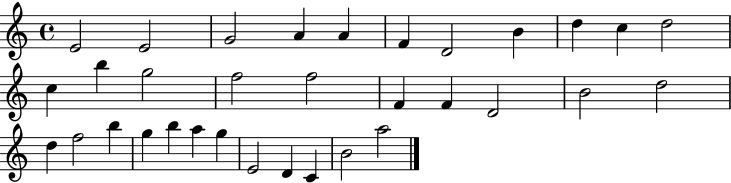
{
  \clef treble
  \time 4/4
  \defaultTimeSignature
  \key c \major
  e'2 e'2 | g'2 a'4 a'4 | f'4 d'2 b'4 | d''4 c''4 d''2 | \break c''4 b''4 g''2 | f''2 f''2 | f'4 f'4 d'2 | b'2 d''2 | \break d''4 f''2 b''4 | g''4 b''4 a''4 g''4 | e'2 d'4 c'4 | b'2 a''2 | \break \bar "|."
}